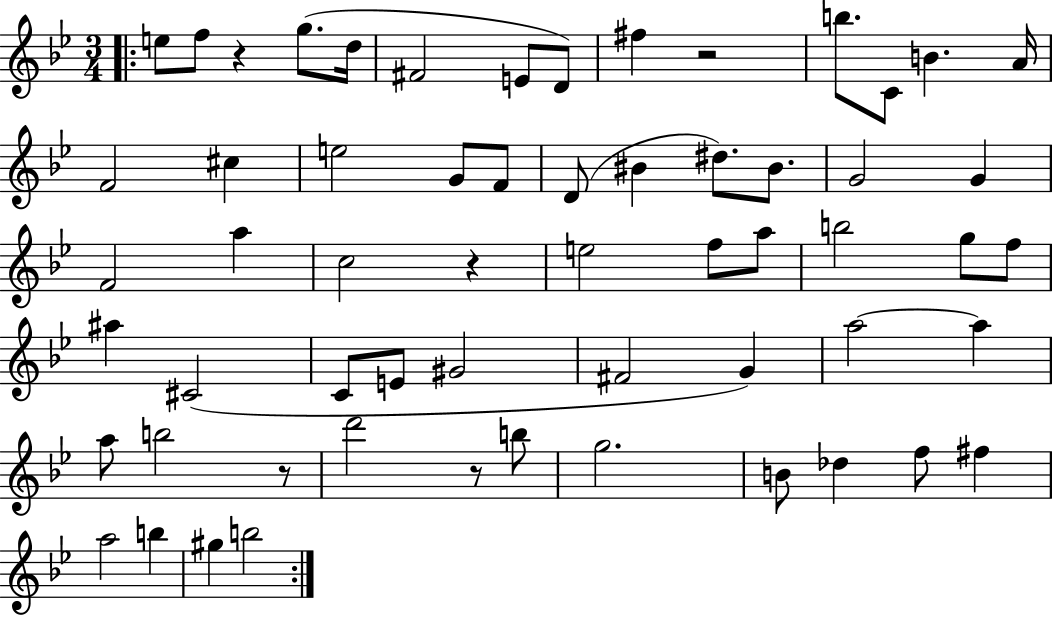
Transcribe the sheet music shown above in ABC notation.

X:1
T:
M:3/4
L:1/8
K:Bb
|: =e f z2 (g3/2 d/2 | ^F4 =E D) | ^f2 z4 | =b3/2 C =B3 A/2 |
F4 ^c2 | =e4 G F | (D ^B2 ^d3/2) ^B3/2 | G4 G2 |
F4 a2 | c4 z2 | =e4 f a | =b4 g f |
^a2 (^C4 | C =E ^G4 | ^F4 G2) | a4- a2 |
a =b4 z | d'4 z =b | g6 | =B _d2 f ^f2 |
a4 =b2 | ^g2 =b4 :|